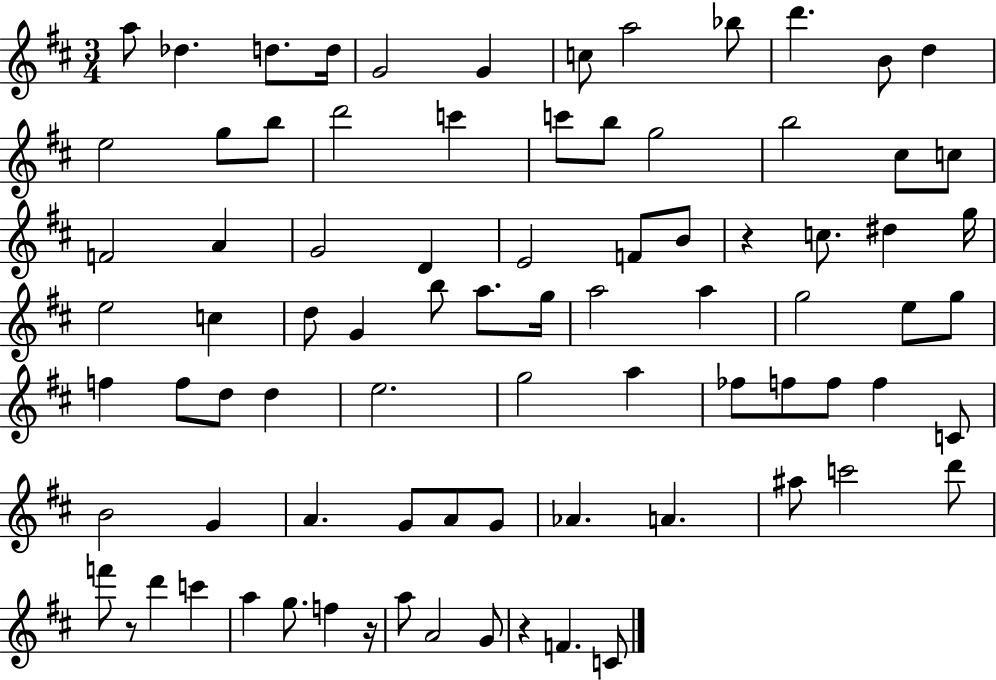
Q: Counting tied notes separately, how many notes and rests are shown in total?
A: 83